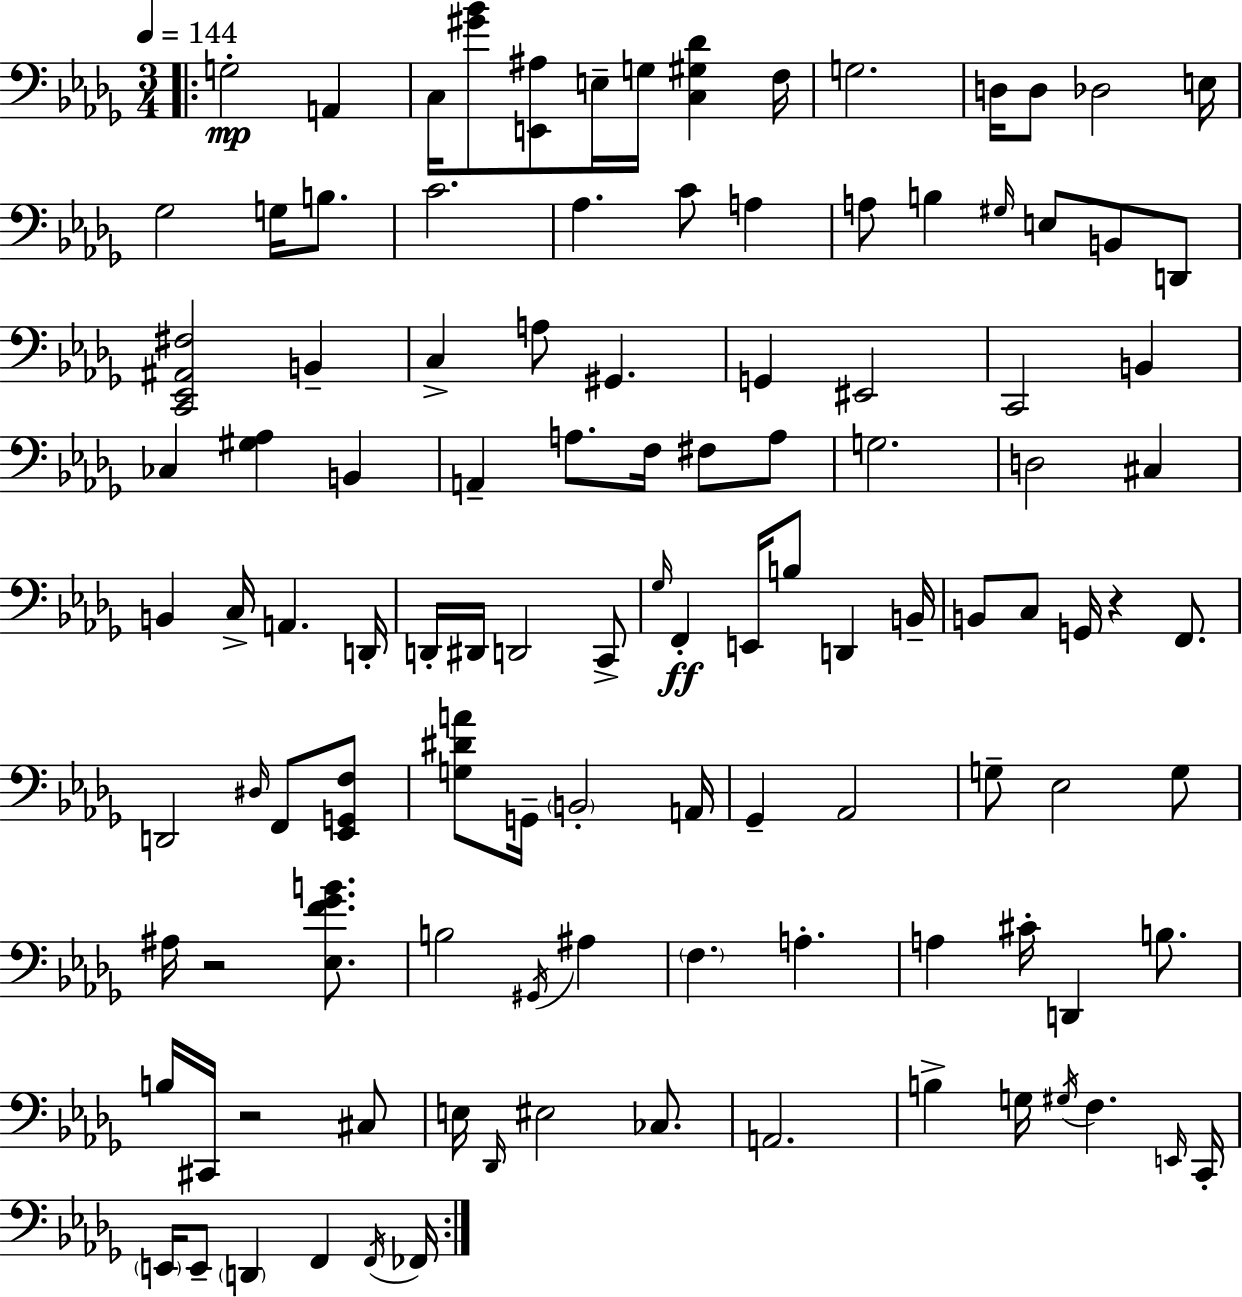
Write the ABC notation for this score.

X:1
T:
M:3/4
L:1/8
Q:1/4=144
K:Bbm clef=bass
|: !mp!.=G,4 =A,,2 | C,/2 [^GB] [=E,,^A,] !tenuto!=E,/2 =G,/2 [C,^G,D]2 F,/2 | =G,6 | =D,/2 =D, _D,4 =E,/2 |
G,4 =G,/2 =B,3/2 | C6 | A,3 C =A,2 | =A, =B,2 {^G,/2} =E, =B,, =D,, |
[C,,E,,^A,,^F,]4 !tenuto!=B,,2 | !accent!C,2 =A, ^G,,3 | =G,,2 ^E,,4 | C,,4 =B,,2 |
_C,2 [^G,A,]2 =B,,2 | !tenuto!=A,,2 =A,3/2 F,/2 ^F, =A, | =G,6 | =D,4 ^C,2 |
=B,,2 !accent!C,/2 =A,,3 .=D,,/2 | .=D,,/2 ^D,,/2 =D,,4 !accent!C,, | {G,/2} !ff!.F,,2 =E,,/2 =B, =D,,2 !tenuto!=B,,/2 | =B,, C, =G,,/2 z2 F,,3/2 |
=D,,4 {^D,/2} F,, [E,,=G,,F,] | [=G,^D=A] !tenuto!=G,,/2 .=B,,4 =A,,/2 | !tenuto!G,,2 A,,4 | !tenuto!=G, E,4 =G, |
^A,/2 z4 [E,FG=B]3/2 | =B,4 {/^G,,/2} ^A,2 | F,3 .=A,3 | =A,2 .^C/2 =D,,2 =B,3/2 |
=B,/2 ^C,,/2 z4 ^C, | =E,/2 {D,,/2} ^E,4 _C,3/2 | =A,,6 | !accent!=B,2 =G,/2 {/^G,/2} F,3 {=E,,/2} .C,,/2 |
=E,,/2 !tenuto!=E,, =D,,2 F,,2 {/F,,/2} _F,,/2 :|